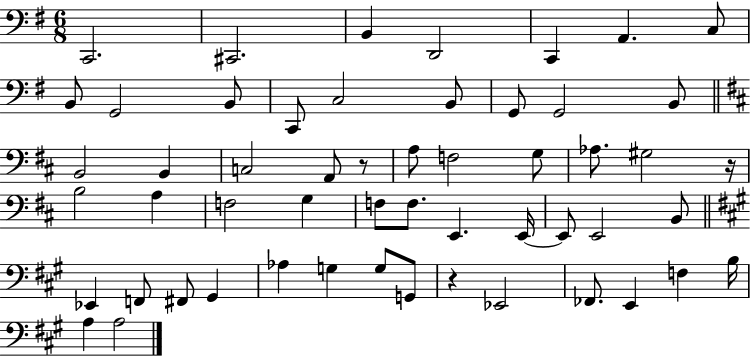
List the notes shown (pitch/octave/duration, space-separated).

C2/h. C#2/h. B2/q D2/h C2/q A2/q. C3/e B2/e G2/h B2/e C2/e C3/h B2/e G2/e G2/h B2/e B2/h B2/q C3/h A2/e R/e A3/e F3/h G3/e Ab3/e. G#3/h R/s B3/h A3/q F3/h G3/q F3/e F3/e. E2/q. E2/s E2/e E2/h B2/e Eb2/q F2/e F#2/e G#2/q Ab3/q G3/q G3/e G2/e R/q Eb2/h Fb2/e. E2/q F3/q B3/s A3/q A3/h